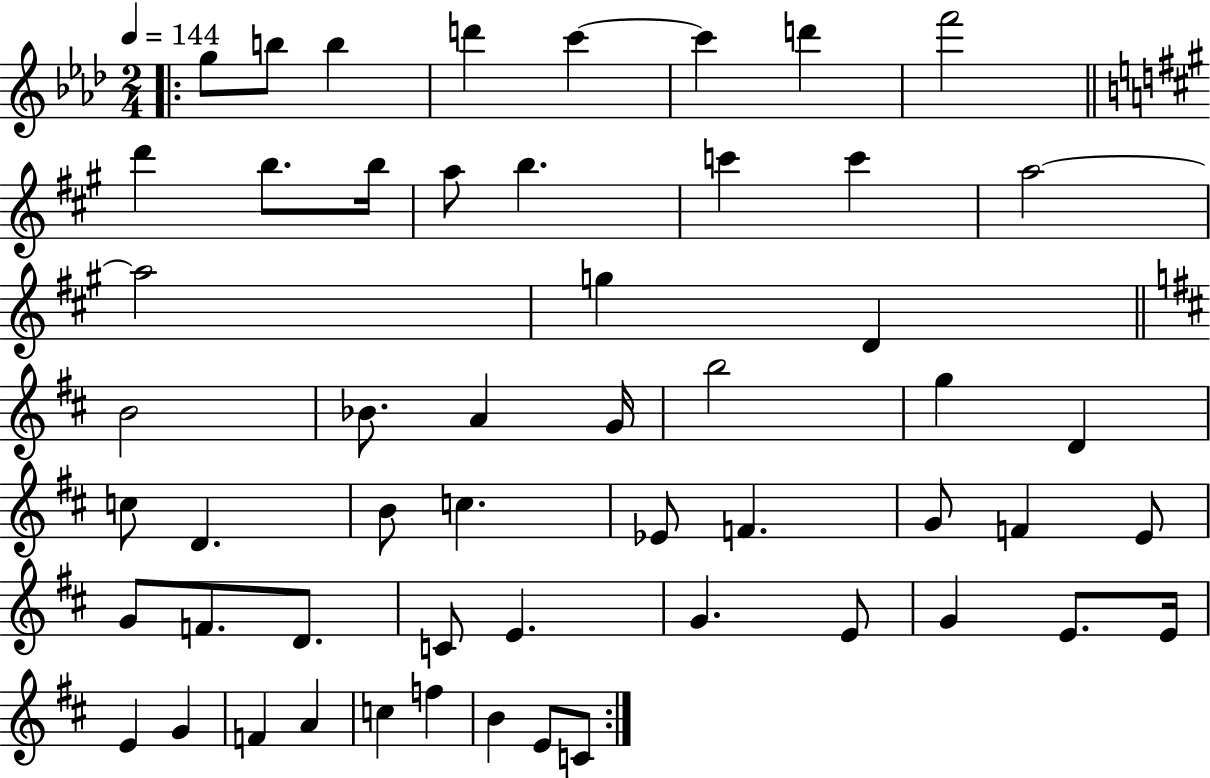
{
  \clef treble
  \numericTimeSignature
  \time 2/4
  \key aes \major
  \tempo 4 = 144
  \repeat volta 2 { \bar ".|:" g''8 b''8 b''4 | d'''4 c'''4~ | c'''4 d'''4 | f'''2 | \break \bar "||" \break \key a \major d'''4 b''8. b''16 | a''8 b''4. | c'''4 c'''4 | a''2~ | \break a''2 | g''4 d'4 | \bar "||" \break \key b \minor b'2 | bes'8. a'4 g'16 | b''2 | g''4 d'4 | \break c''8 d'4. | b'8 c''4. | ees'8 f'4. | g'8 f'4 e'8 | \break g'8 f'8. d'8. | c'8 e'4. | g'4. e'8 | g'4 e'8. e'16 | \break e'4 g'4 | f'4 a'4 | c''4 f''4 | b'4 e'8 c'8 | \break }
}